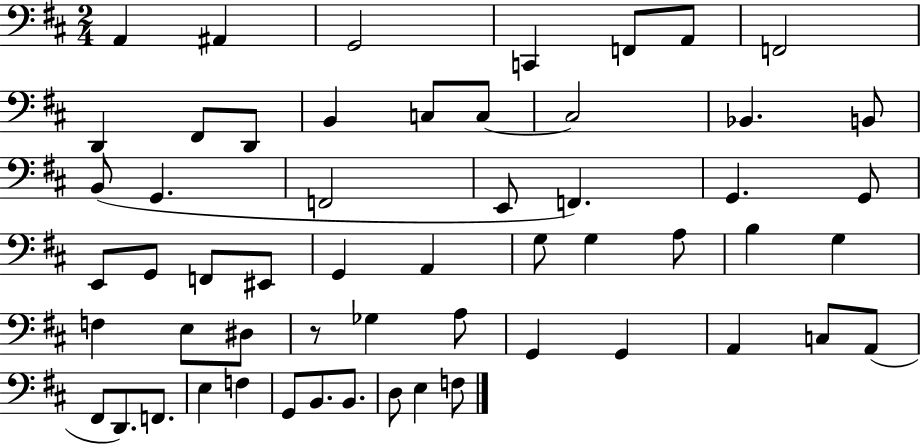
{
  \clef bass
  \numericTimeSignature
  \time 2/4
  \key d \major
  a,4 ais,4 | g,2 | c,4 f,8 a,8 | f,2 | \break d,4 fis,8 d,8 | b,4 c8 c8~ | c2 | bes,4. b,8 | \break b,8( g,4. | f,2 | e,8 f,4.) | g,4. g,8 | \break e,8 g,8 f,8 eis,8 | g,4 a,4 | g8 g4 a8 | b4 g4 | \break f4 e8 dis8 | r8 ges4 a8 | g,4 g,4 | a,4 c8 a,8( | \break fis,8 d,8.) f,8. | e4 f4 | g,8 b,8. b,8. | d8 e4 f8 | \break \bar "|."
}